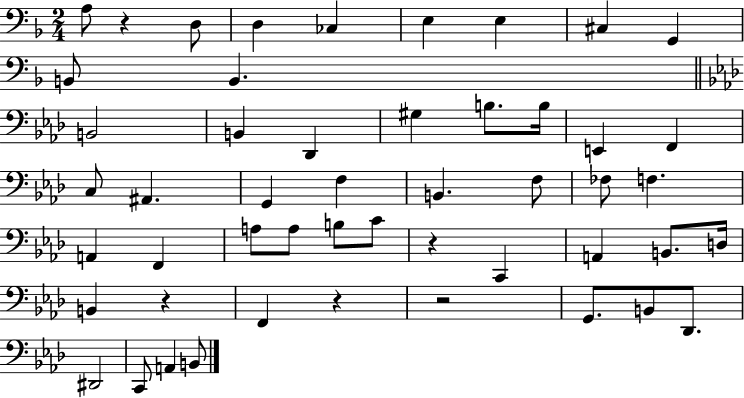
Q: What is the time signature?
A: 2/4